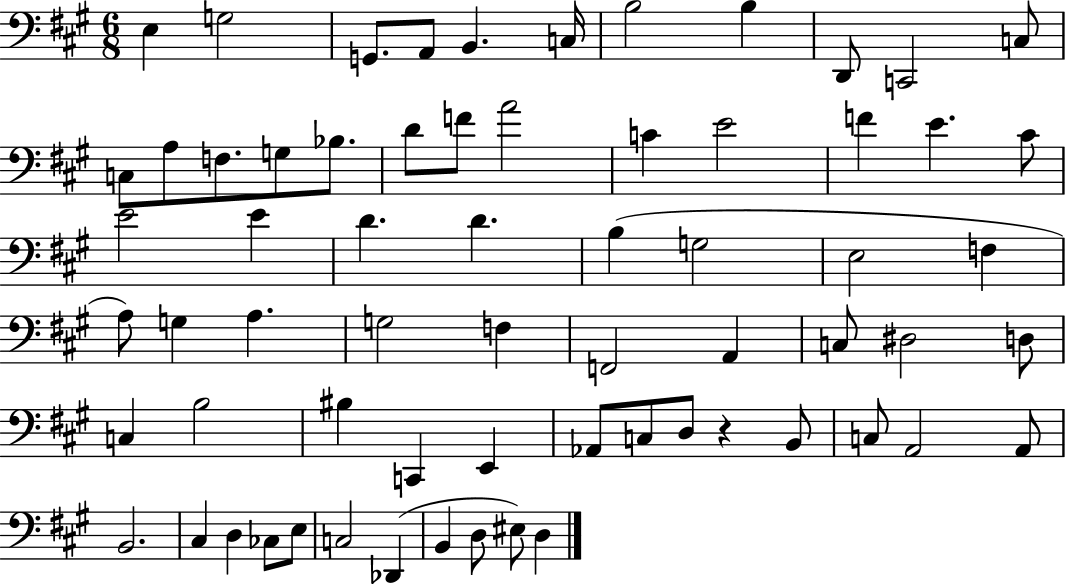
X:1
T:
M:6/8
L:1/8
K:A clef=bass
E,2 =G,4 | =G,,3/2 A,, B,,3 =C,/2 | B,4 B,2 | D,, =C,,4 =C, |
=C, A, =F,3/2 =G, _B,3/2 | D =F A4 | =C2 E4 | =F2 E3 C |
E4 E2 | D3 D3 | (B,2 =G,4 | E,4 =F,2 |
A,) =G,2 A,3 | =G,4 =F,2 | =F,,4 A,,2 | =C, ^D,4 =D, |
=C,2 B,4 | ^B,2 =C,,2 E,,2 | _A,, =C, D, z2 B,, | =C, A,,4 A,, |
B,,6 | C,2 D,2 _C, E, | =C,4 (_D,,2 | B,,2 D, ^E,) D,2 |]